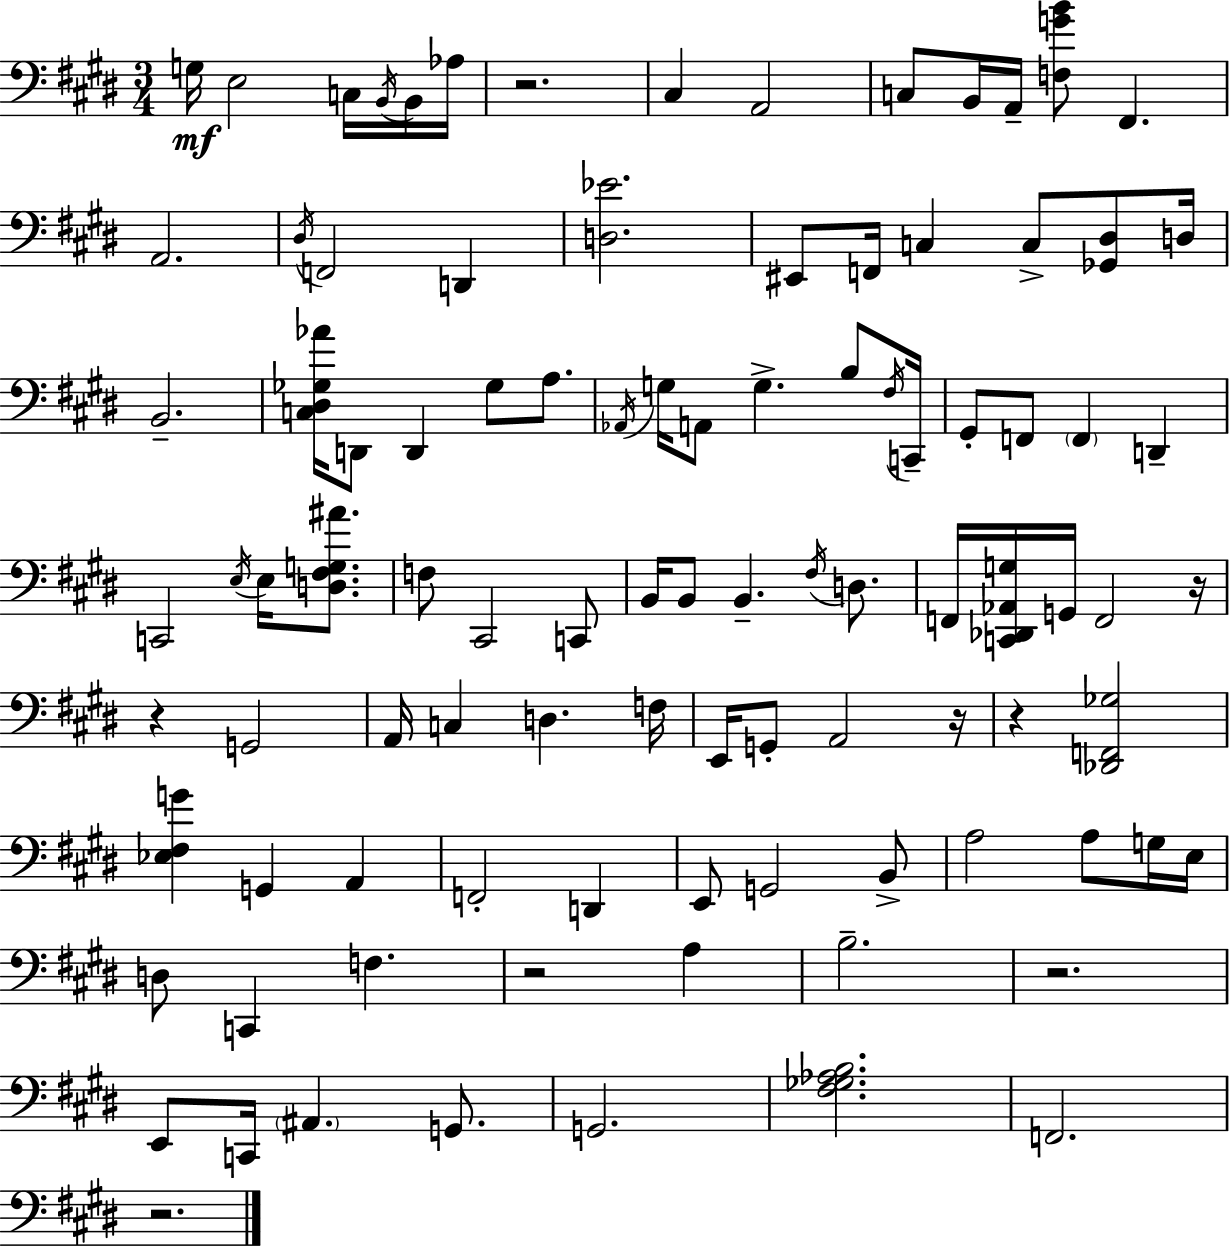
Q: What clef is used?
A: bass